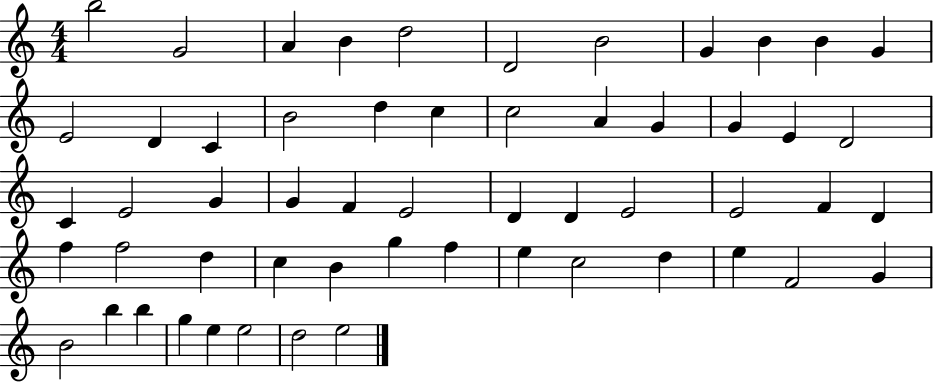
B5/h G4/h A4/q B4/q D5/h D4/h B4/h G4/q B4/q B4/q G4/q E4/h D4/q C4/q B4/h D5/q C5/q C5/h A4/q G4/q G4/q E4/q D4/h C4/q E4/h G4/q G4/q F4/q E4/h D4/q D4/q E4/h E4/h F4/q D4/q F5/q F5/h D5/q C5/q B4/q G5/q F5/q E5/q C5/h D5/q E5/q F4/h G4/q B4/h B5/q B5/q G5/q E5/q E5/h D5/h E5/h